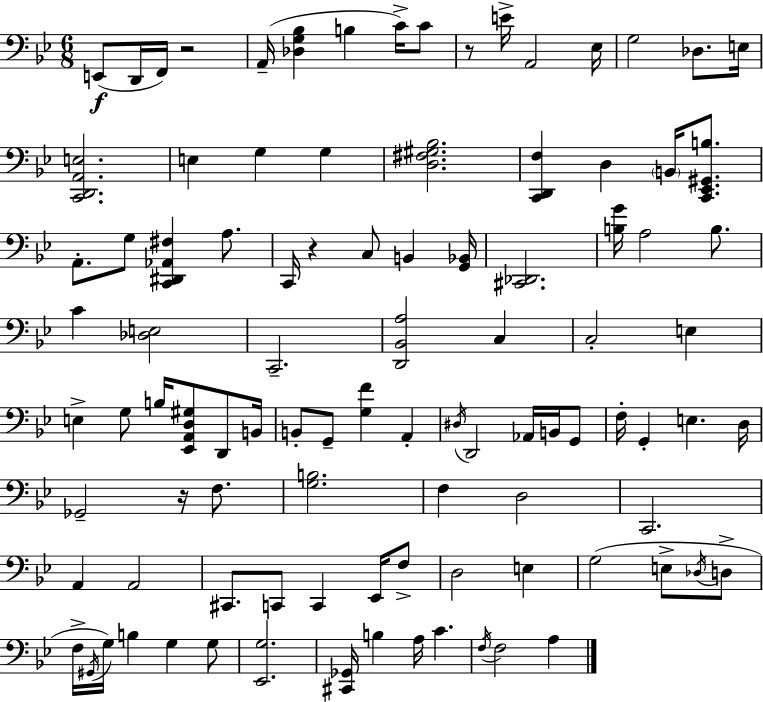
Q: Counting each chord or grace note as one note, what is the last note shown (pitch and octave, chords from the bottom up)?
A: A3